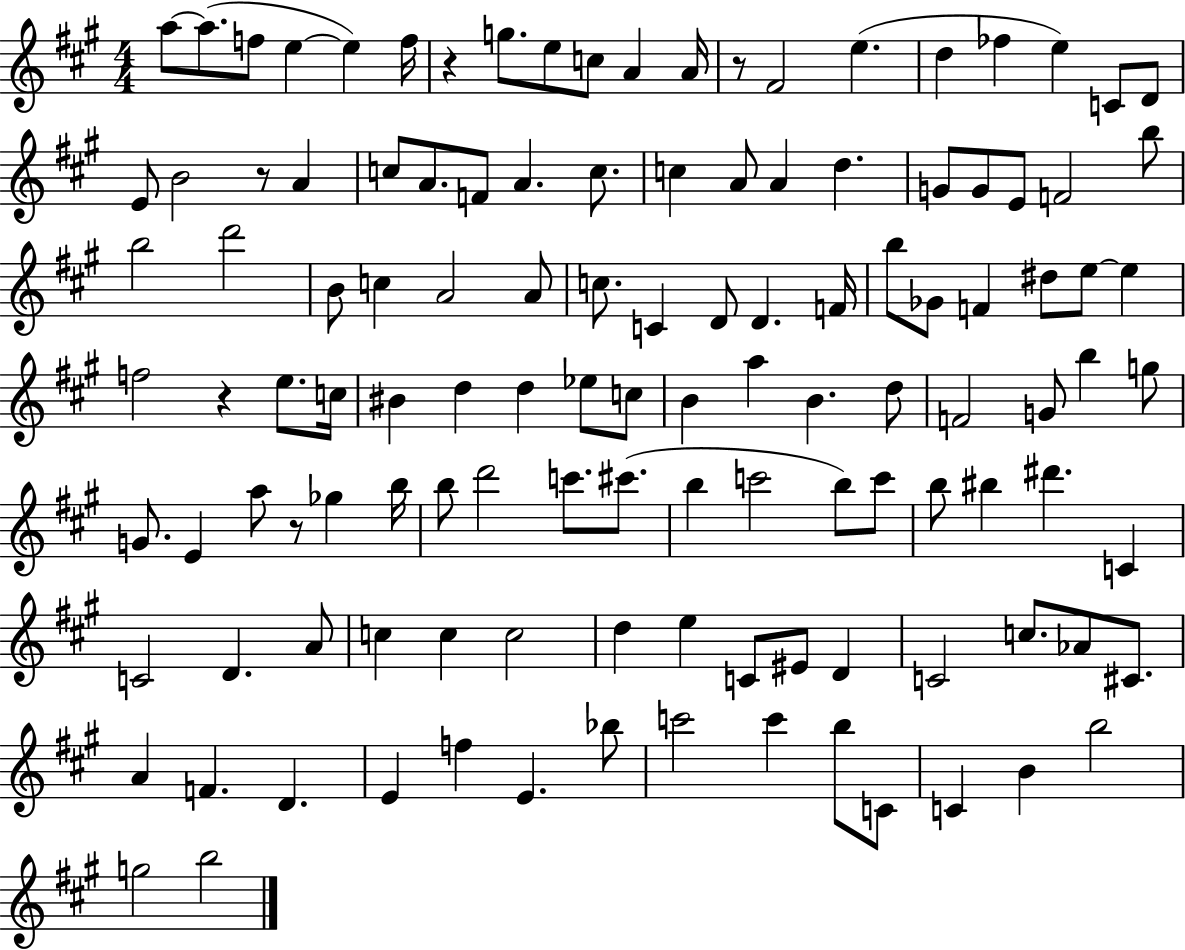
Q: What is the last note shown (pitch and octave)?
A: B5